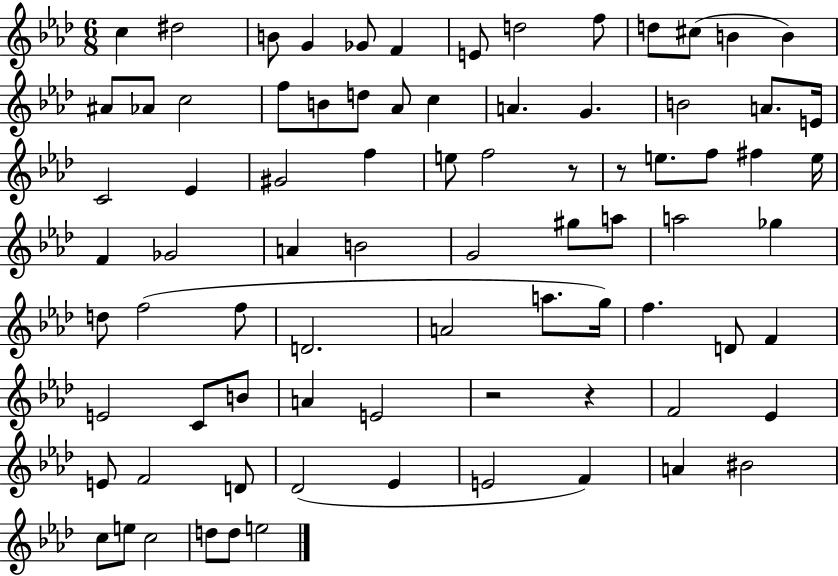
{
  \clef treble
  \numericTimeSignature
  \time 6/8
  \key aes \major
  c''4 dis''2 | b'8 g'4 ges'8 f'4 | e'8 d''2 f''8 | d''8 cis''8( b'4 b'4) | \break ais'8 aes'8 c''2 | f''8 b'8 d''8 aes'8 c''4 | a'4. g'4. | b'2 a'8. e'16 | \break c'2 ees'4 | gis'2 f''4 | e''8 f''2 r8 | r8 e''8. f''8 fis''4 e''16 | \break f'4 ges'2 | a'4 b'2 | g'2 gis''8 a''8 | a''2 ges''4 | \break d''8 f''2( f''8 | d'2. | a'2 a''8. g''16) | f''4. d'8 f'4 | \break e'2 c'8 b'8 | a'4 e'2 | r2 r4 | f'2 ees'4 | \break e'8 f'2 d'8 | des'2( ees'4 | e'2 f'4) | a'4 bis'2 | \break c''8 e''8 c''2 | d''8 d''8 e''2 | \bar "|."
}